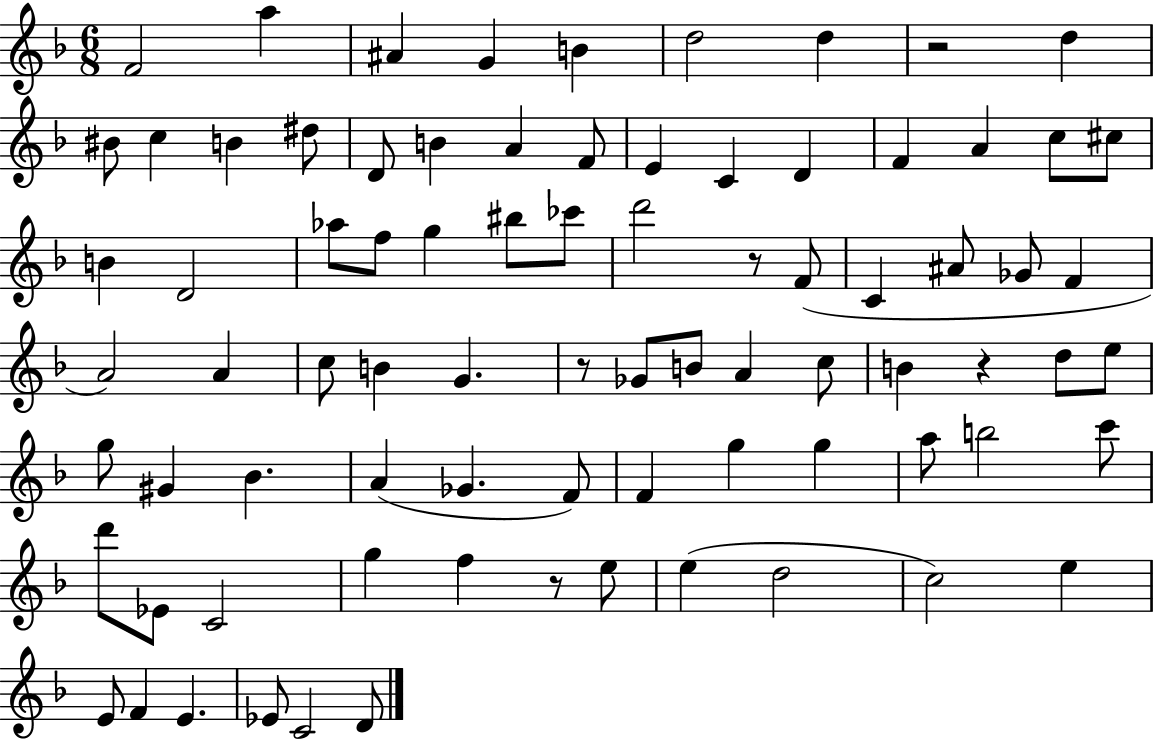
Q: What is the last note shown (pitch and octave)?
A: D4